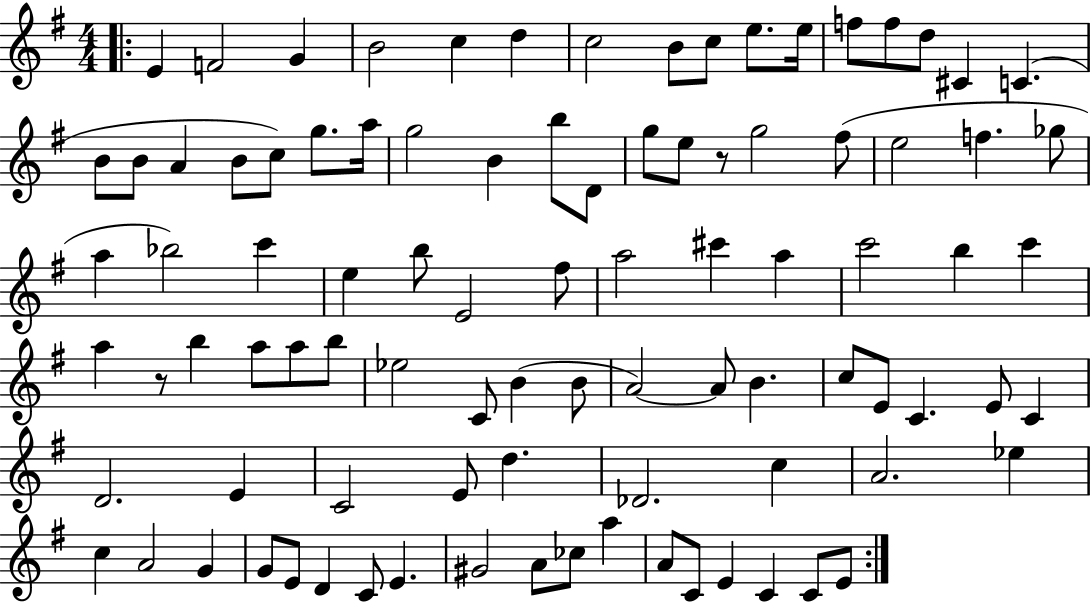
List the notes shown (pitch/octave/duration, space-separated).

E4/q F4/h G4/q B4/h C5/q D5/q C5/h B4/e C5/e E5/e. E5/s F5/e F5/e D5/e C#4/q C4/q. B4/e B4/e A4/q B4/e C5/e G5/e. A5/s G5/h B4/q B5/e D4/e G5/e E5/e R/e G5/h F#5/e E5/h F5/q. Gb5/e A5/q Bb5/h C6/q E5/q B5/e E4/h F#5/e A5/h C#6/q A5/q C6/h B5/q C6/q A5/q R/e B5/q A5/e A5/e B5/e Eb5/h C4/e B4/q B4/e A4/h A4/e B4/q. C5/e E4/e C4/q. E4/e C4/q D4/h. E4/q C4/h E4/e D5/q. Db4/h. C5/q A4/h. Eb5/q C5/q A4/h G4/q G4/e E4/e D4/q C4/e E4/q. G#4/h A4/e Cb5/e A5/q A4/e C4/e E4/q C4/q C4/e E4/e